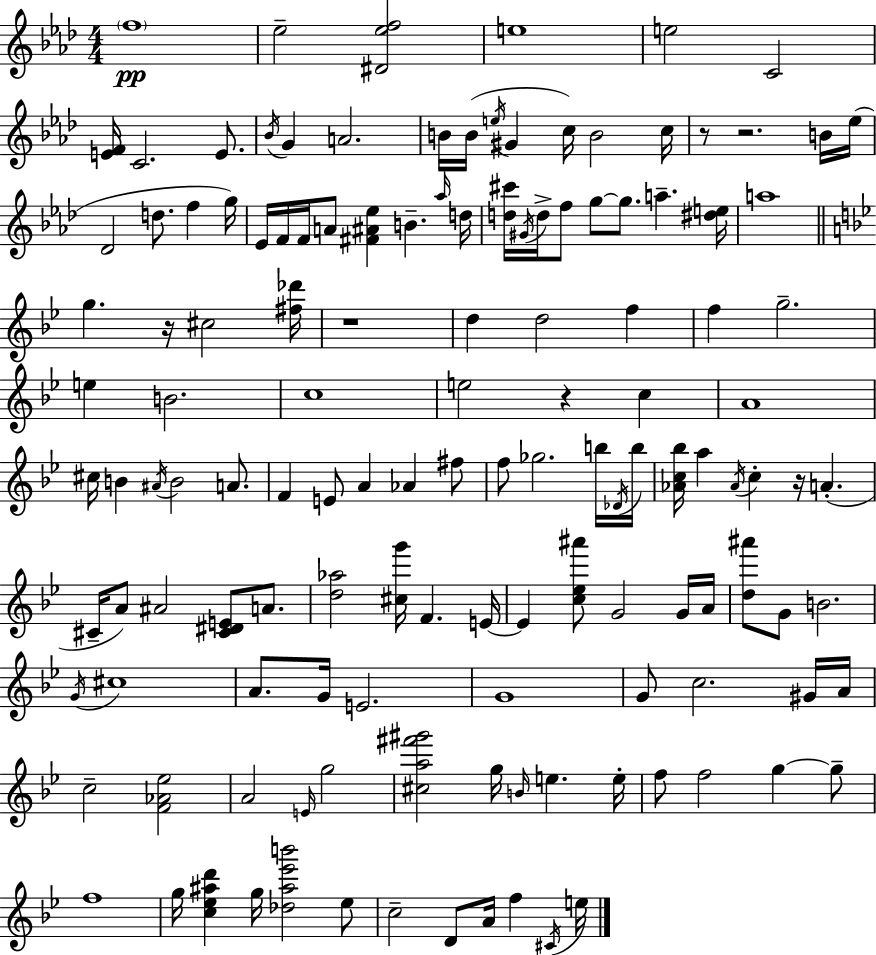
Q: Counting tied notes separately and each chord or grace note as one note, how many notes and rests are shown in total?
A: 135